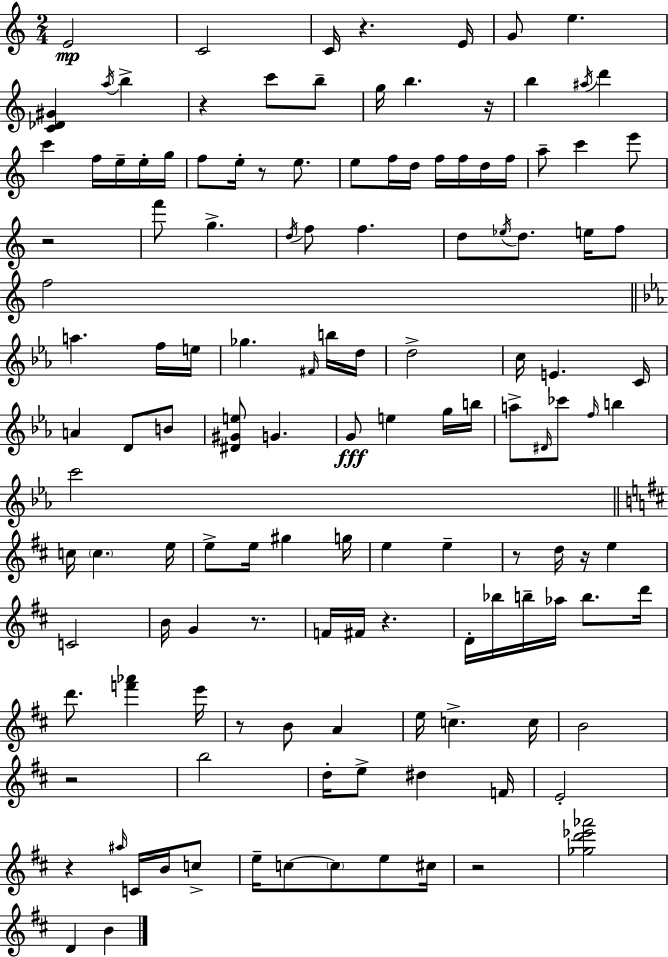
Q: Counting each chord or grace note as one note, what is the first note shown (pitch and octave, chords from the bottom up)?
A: E4